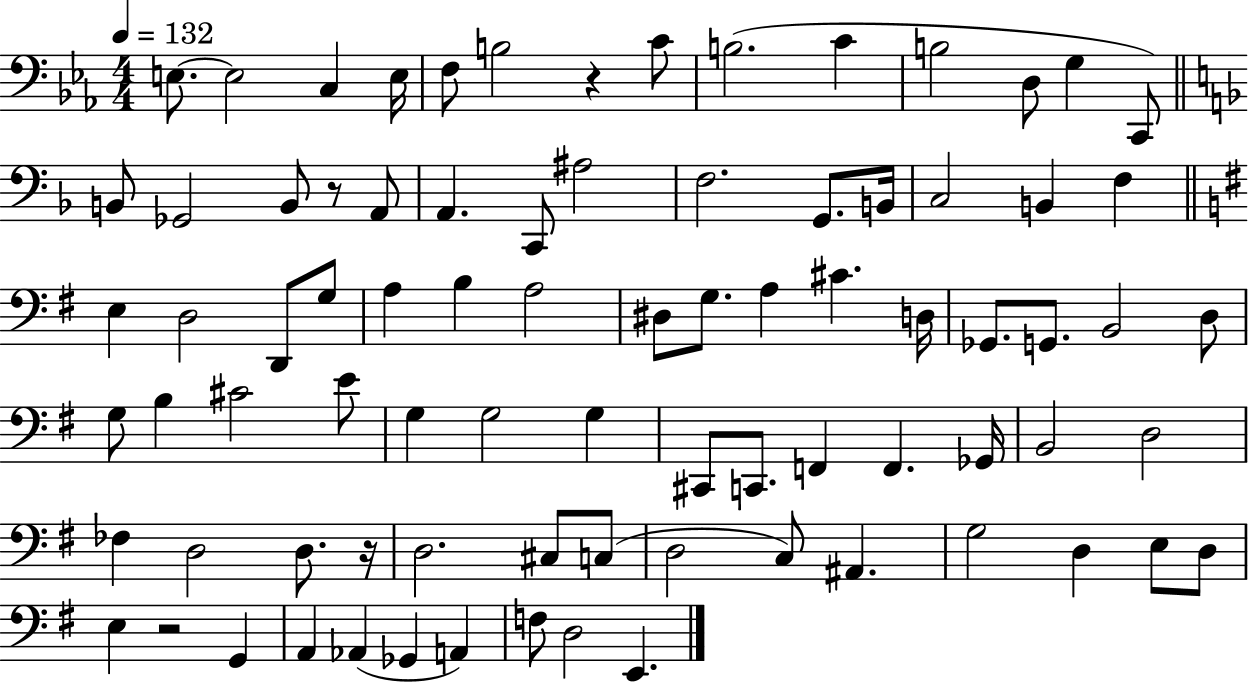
X:1
T:
M:4/4
L:1/8
Q:1/4=132
K:Eb clef=bass
=E,3/2- =E,4 C,2 =E,/2 | F, =B,4 z2 C | (=B,6 C2 | =B,4 D, G,2 C,,) ||
K:Dm clef=bass
=B,, _G,,4 =B,, z A,, | A,,3 C,, ^A,4 | F,6 G,,3/2 =B,,/2 | C,4 =B,,2 F,2 ||
K:Em clef=bass
E,2 D,4 D,, G, | A,2 B,2 A,4 | ^D, G,3/2 A,2 ^C3 =D,/2 | _G,,3/2 =G,,3/2 B,,4 D, |
G, B,2 ^C4 E | G,2 G,4 G,2 | ^C,, =C,,3/2 =F,,2 =F,,3 _G,,/2 | B,,4 D,4 |
_F,2 D,4 D,3/2 z/2 | D,6 ^C, (=C, | D,4 C,) ^A,,3 | G,4 D,2 E, D, |
E,2 z4 G,,2 | A,,2 (_A,,2 _G,,2 =A,,2) | =F, D,4 E,,3 |]